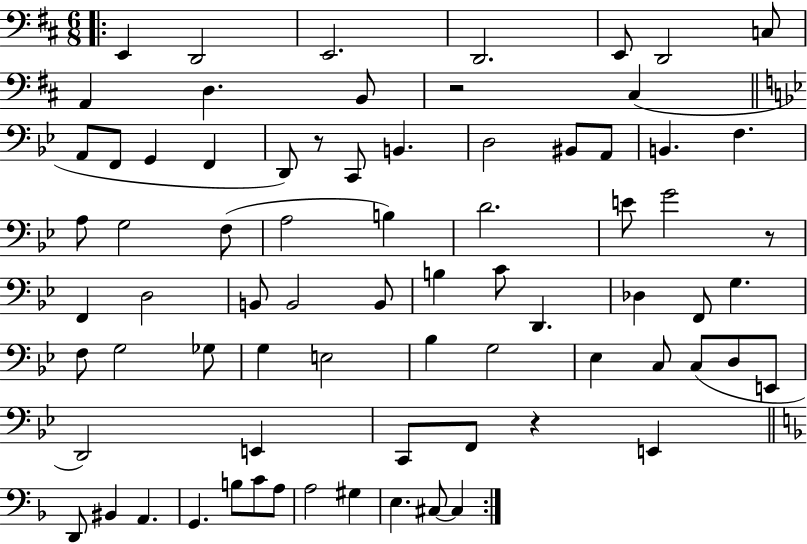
E2/q D2/h E2/h. D2/h. E2/e D2/h C3/e A2/q D3/q. B2/e R/h C#3/q A2/e F2/e G2/q F2/q D2/e R/e C2/e B2/q. D3/h B#2/e A2/e B2/q. F3/q. A3/e G3/h F3/e A3/h B3/q D4/h. E4/e G4/h R/e F2/q D3/h B2/e B2/h B2/e B3/q C4/e D2/q. Db3/q F2/e G3/q. F3/e G3/h Gb3/e G3/q E3/h Bb3/q G3/h Eb3/q C3/e C3/e D3/e E2/e D2/h E2/q C2/e F2/e R/q E2/q D2/e B#2/q A2/q. G2/q. B3/e C4/e A3/e A3/h G#3/q E3/q. C#3/e C#3/q